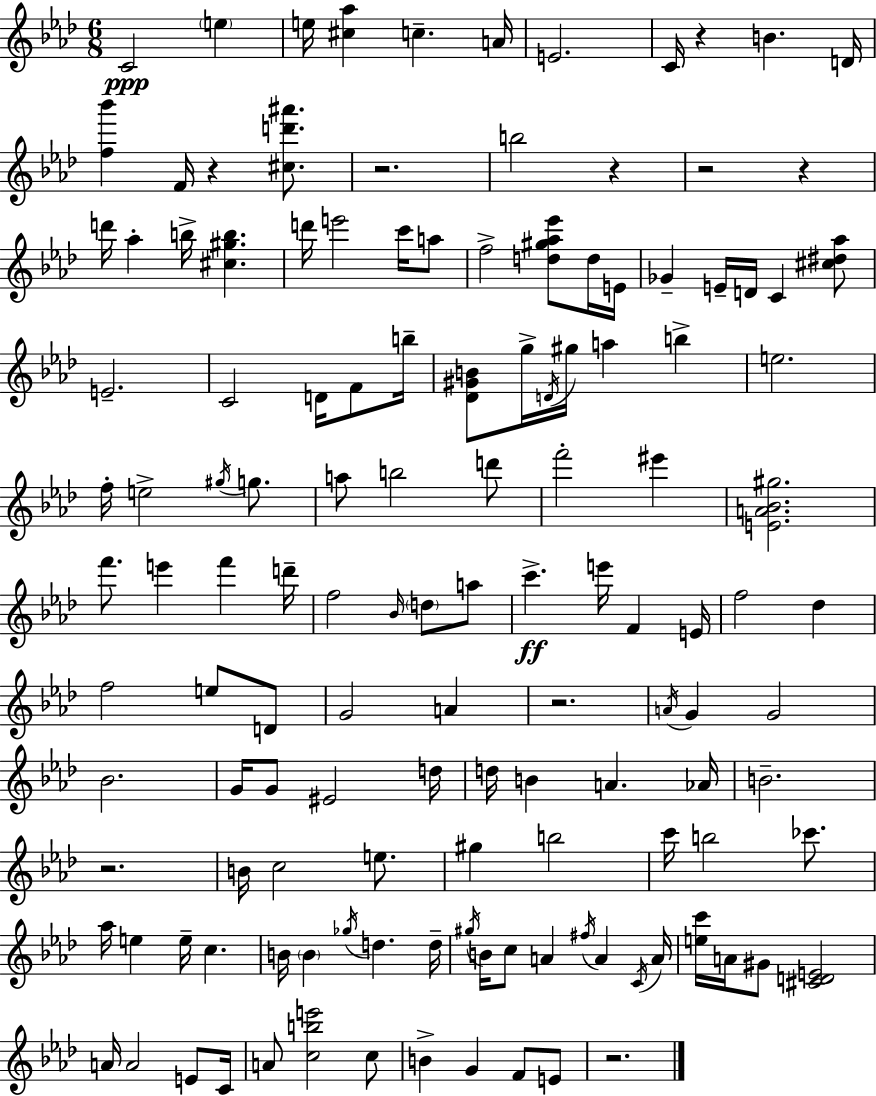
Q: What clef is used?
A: treble